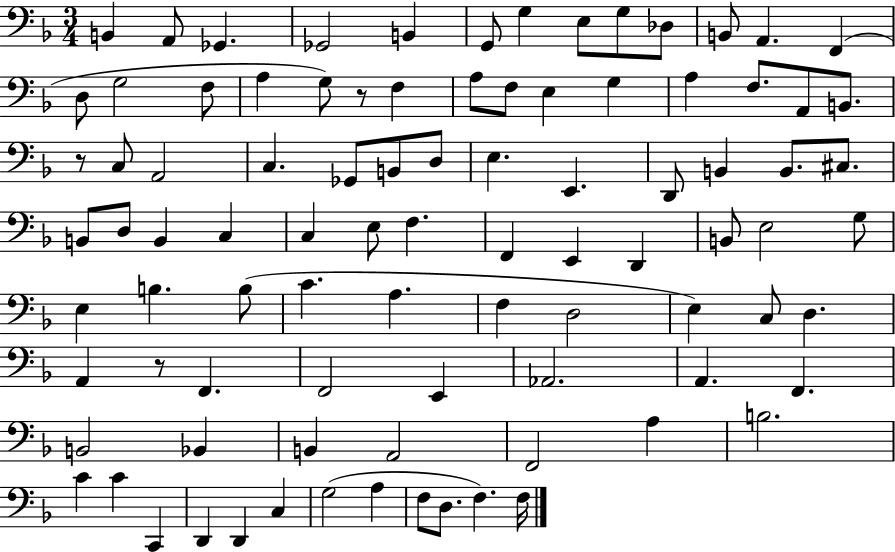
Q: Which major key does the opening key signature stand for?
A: F major